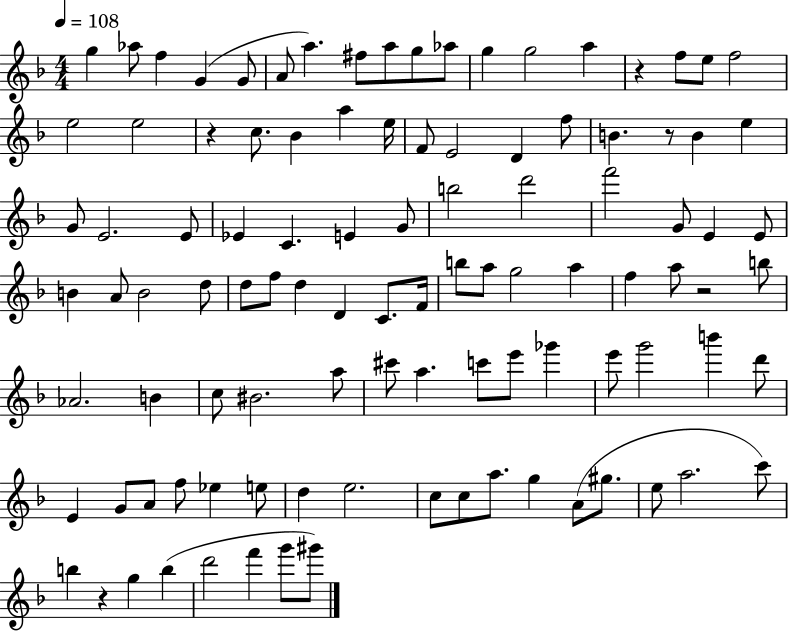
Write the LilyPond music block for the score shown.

{
  \clef treble
  \numericTimeSignature
  \time 4/4
  \key f \major
  \tempo 4 = 108
  g''4 aes''8 f''4 g'4( g'8 | a'8 a''4.) fis''8 a''8 g''8 aes''8 | g''4 g''2 a''4 | r4 f''8 e''8 f''2 | \break e''2 e''2 | r4 c''8. bes'4 a''4 e''16 | f'8 e'2 d'4 f''8 | b'4. r8 b'4 e''4 | \break g'8 e'2. e'8 | ees'4 c'4. e'4 g'8 | b''2 d'''2 | f'''2 g'8 e'4 e'8 | \break b'4 a'8 b'2 d''8 | d''8 f''8 d''4 d'4 c'8. f'16 | b''8 a''8 g''2 a''4 | f''4 a''8 r2 b''8 | \break aes'2. b'4 | c''8 bis'2. a''8 | cis'''8 a''4. c'''8 e'''8 ges'''4 | e'''8 g'''2 b'''4 d'''8 | \break e'4 g'8 a'8 f''8 ees''4 e''8 | d''4 e''2. | c''8 c''8 a''8. g''4 a'8( gis''8. | e''8 a''2. c'''8) | \break b''4 r4 g''4 b''4( | d'''2 f'''4 g'''8 gis'''8) | \bar "|."
}